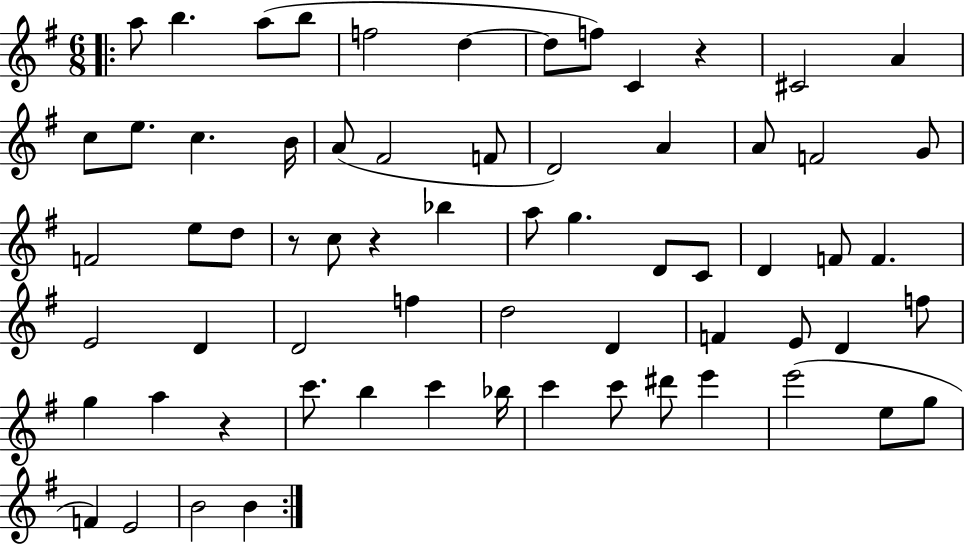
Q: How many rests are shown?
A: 4